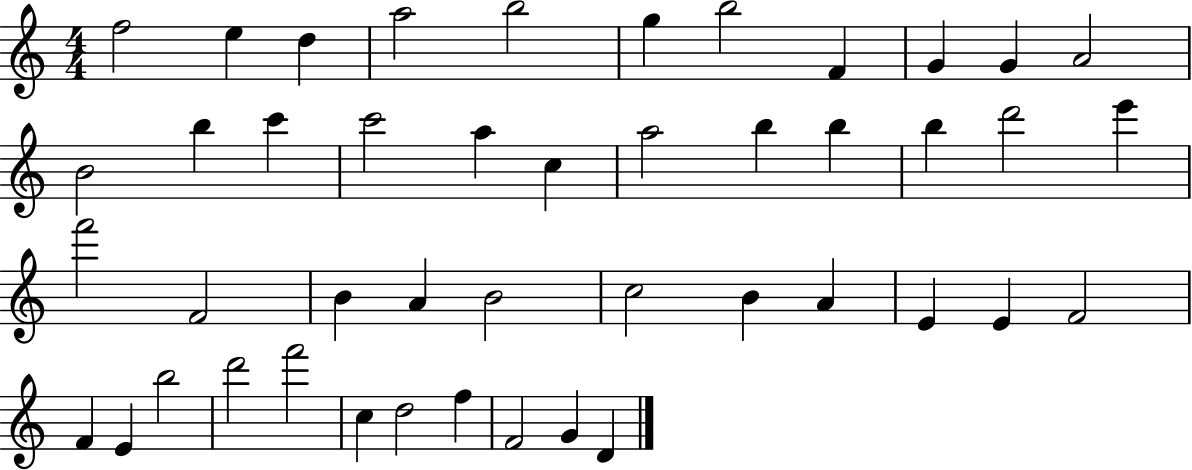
{
  \clef treble
  \numericTimeSignature
  \time 4/4
  \key c \major
  f''2 e''4 d''4 | a''2 b''2 | g''4 b''2 f'4 | g'4 g'4 a'2 | \break b'2 b''4 c'''4 | c'''2 a''4 c''4 | a''2 b''4 b''4 | b''4 d'''2 e'''4 | \break f'''2 f'2 | b'4 a'4 b'2 | c''2 b'4 a'4 | e'4 e'4 f'2 | \break f'4 e'4 b''2 | d'''2 f'''2 | c''4 d''2 f''4 | f'2 g'4 d'4 | \break \bar "|."
}